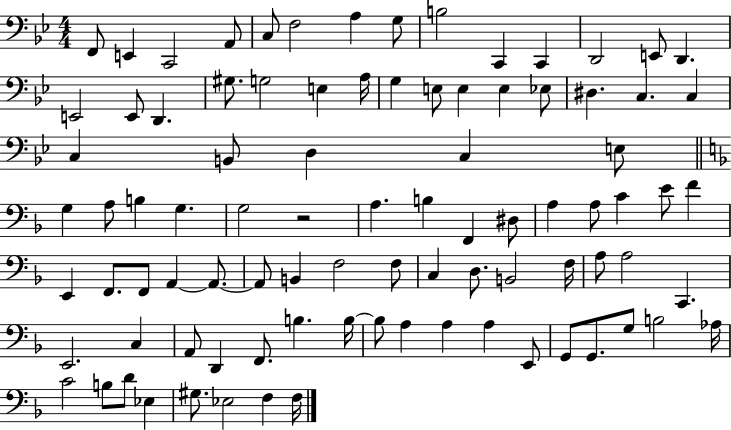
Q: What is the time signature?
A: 4/4